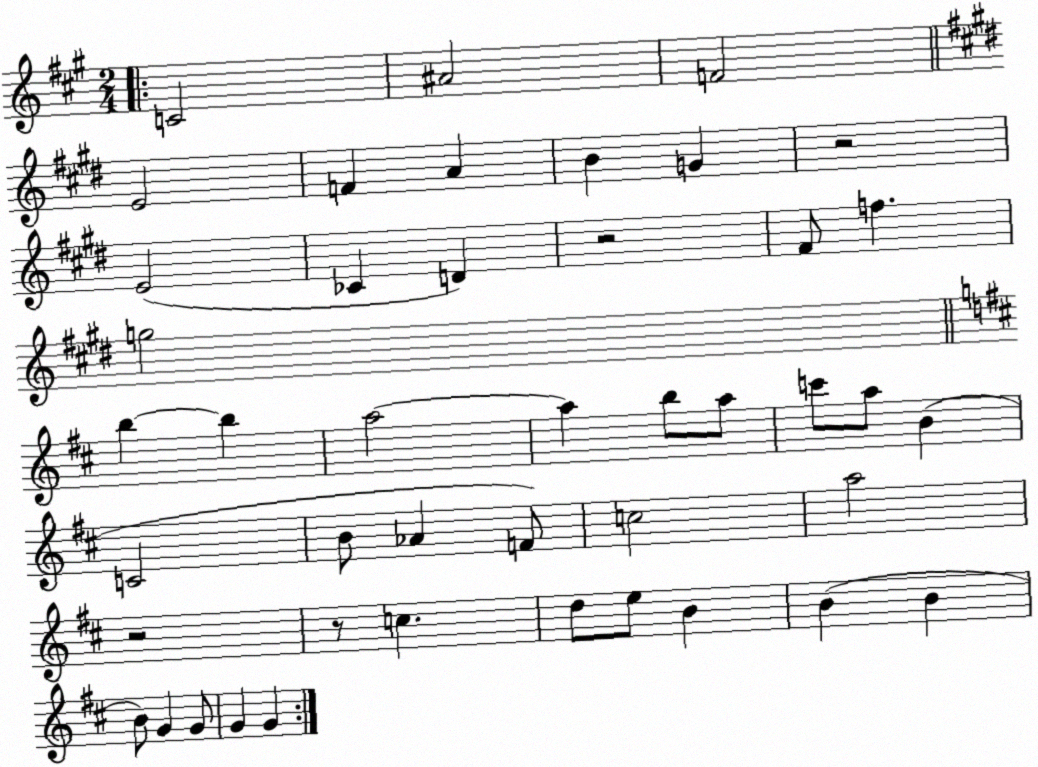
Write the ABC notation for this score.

X:1
T:
M:2/4
L:1/8
K:A
|: =C4 | ^A4 | =F4 ||
K:E
E4 | =F2 A2 | B2 =G2 | z4 |
(E4 | _C2 =D2) | z4 | F =f3 |
=g4 ||
K:D
b2- b2 | a4- | a2 b a | =c' a (B2 |
=C4 | B _A2 =F) | =c4 | a4 |
z4 | z =c3 | d e B2 | (B2 B2 |
B) G2 G | G2 G2 :|